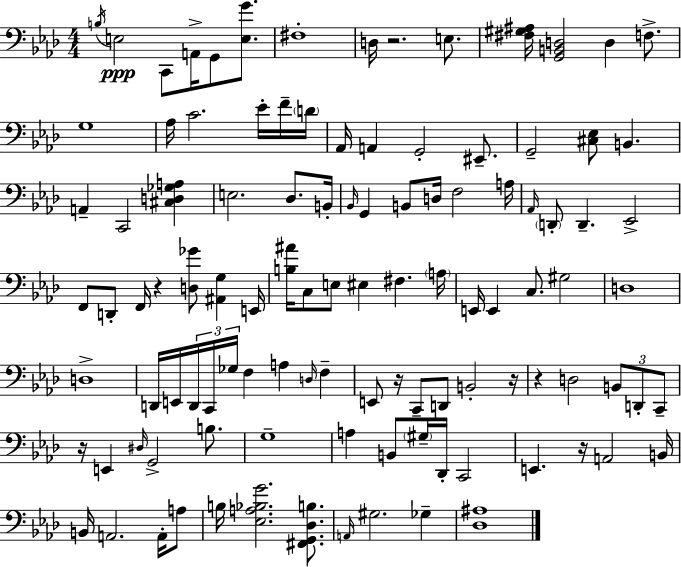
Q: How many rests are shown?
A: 7